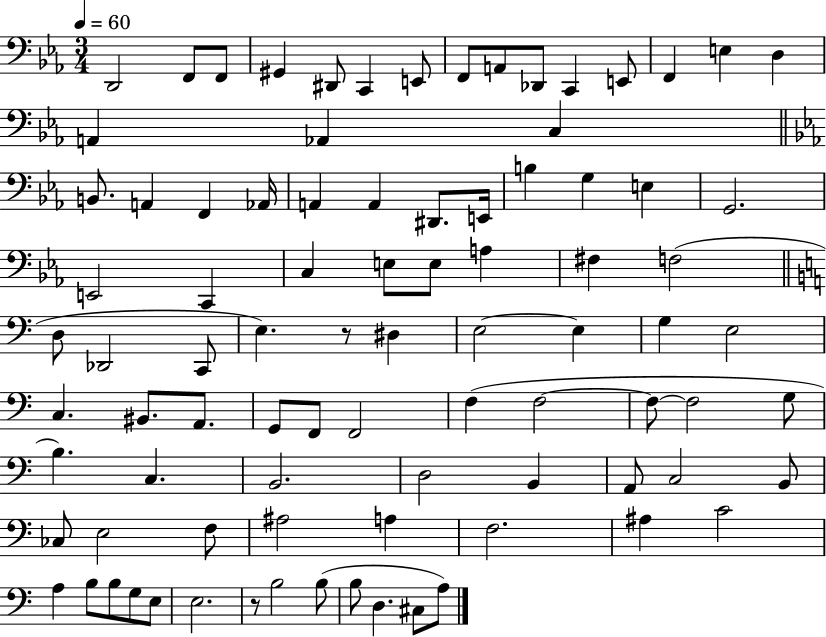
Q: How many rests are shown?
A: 2